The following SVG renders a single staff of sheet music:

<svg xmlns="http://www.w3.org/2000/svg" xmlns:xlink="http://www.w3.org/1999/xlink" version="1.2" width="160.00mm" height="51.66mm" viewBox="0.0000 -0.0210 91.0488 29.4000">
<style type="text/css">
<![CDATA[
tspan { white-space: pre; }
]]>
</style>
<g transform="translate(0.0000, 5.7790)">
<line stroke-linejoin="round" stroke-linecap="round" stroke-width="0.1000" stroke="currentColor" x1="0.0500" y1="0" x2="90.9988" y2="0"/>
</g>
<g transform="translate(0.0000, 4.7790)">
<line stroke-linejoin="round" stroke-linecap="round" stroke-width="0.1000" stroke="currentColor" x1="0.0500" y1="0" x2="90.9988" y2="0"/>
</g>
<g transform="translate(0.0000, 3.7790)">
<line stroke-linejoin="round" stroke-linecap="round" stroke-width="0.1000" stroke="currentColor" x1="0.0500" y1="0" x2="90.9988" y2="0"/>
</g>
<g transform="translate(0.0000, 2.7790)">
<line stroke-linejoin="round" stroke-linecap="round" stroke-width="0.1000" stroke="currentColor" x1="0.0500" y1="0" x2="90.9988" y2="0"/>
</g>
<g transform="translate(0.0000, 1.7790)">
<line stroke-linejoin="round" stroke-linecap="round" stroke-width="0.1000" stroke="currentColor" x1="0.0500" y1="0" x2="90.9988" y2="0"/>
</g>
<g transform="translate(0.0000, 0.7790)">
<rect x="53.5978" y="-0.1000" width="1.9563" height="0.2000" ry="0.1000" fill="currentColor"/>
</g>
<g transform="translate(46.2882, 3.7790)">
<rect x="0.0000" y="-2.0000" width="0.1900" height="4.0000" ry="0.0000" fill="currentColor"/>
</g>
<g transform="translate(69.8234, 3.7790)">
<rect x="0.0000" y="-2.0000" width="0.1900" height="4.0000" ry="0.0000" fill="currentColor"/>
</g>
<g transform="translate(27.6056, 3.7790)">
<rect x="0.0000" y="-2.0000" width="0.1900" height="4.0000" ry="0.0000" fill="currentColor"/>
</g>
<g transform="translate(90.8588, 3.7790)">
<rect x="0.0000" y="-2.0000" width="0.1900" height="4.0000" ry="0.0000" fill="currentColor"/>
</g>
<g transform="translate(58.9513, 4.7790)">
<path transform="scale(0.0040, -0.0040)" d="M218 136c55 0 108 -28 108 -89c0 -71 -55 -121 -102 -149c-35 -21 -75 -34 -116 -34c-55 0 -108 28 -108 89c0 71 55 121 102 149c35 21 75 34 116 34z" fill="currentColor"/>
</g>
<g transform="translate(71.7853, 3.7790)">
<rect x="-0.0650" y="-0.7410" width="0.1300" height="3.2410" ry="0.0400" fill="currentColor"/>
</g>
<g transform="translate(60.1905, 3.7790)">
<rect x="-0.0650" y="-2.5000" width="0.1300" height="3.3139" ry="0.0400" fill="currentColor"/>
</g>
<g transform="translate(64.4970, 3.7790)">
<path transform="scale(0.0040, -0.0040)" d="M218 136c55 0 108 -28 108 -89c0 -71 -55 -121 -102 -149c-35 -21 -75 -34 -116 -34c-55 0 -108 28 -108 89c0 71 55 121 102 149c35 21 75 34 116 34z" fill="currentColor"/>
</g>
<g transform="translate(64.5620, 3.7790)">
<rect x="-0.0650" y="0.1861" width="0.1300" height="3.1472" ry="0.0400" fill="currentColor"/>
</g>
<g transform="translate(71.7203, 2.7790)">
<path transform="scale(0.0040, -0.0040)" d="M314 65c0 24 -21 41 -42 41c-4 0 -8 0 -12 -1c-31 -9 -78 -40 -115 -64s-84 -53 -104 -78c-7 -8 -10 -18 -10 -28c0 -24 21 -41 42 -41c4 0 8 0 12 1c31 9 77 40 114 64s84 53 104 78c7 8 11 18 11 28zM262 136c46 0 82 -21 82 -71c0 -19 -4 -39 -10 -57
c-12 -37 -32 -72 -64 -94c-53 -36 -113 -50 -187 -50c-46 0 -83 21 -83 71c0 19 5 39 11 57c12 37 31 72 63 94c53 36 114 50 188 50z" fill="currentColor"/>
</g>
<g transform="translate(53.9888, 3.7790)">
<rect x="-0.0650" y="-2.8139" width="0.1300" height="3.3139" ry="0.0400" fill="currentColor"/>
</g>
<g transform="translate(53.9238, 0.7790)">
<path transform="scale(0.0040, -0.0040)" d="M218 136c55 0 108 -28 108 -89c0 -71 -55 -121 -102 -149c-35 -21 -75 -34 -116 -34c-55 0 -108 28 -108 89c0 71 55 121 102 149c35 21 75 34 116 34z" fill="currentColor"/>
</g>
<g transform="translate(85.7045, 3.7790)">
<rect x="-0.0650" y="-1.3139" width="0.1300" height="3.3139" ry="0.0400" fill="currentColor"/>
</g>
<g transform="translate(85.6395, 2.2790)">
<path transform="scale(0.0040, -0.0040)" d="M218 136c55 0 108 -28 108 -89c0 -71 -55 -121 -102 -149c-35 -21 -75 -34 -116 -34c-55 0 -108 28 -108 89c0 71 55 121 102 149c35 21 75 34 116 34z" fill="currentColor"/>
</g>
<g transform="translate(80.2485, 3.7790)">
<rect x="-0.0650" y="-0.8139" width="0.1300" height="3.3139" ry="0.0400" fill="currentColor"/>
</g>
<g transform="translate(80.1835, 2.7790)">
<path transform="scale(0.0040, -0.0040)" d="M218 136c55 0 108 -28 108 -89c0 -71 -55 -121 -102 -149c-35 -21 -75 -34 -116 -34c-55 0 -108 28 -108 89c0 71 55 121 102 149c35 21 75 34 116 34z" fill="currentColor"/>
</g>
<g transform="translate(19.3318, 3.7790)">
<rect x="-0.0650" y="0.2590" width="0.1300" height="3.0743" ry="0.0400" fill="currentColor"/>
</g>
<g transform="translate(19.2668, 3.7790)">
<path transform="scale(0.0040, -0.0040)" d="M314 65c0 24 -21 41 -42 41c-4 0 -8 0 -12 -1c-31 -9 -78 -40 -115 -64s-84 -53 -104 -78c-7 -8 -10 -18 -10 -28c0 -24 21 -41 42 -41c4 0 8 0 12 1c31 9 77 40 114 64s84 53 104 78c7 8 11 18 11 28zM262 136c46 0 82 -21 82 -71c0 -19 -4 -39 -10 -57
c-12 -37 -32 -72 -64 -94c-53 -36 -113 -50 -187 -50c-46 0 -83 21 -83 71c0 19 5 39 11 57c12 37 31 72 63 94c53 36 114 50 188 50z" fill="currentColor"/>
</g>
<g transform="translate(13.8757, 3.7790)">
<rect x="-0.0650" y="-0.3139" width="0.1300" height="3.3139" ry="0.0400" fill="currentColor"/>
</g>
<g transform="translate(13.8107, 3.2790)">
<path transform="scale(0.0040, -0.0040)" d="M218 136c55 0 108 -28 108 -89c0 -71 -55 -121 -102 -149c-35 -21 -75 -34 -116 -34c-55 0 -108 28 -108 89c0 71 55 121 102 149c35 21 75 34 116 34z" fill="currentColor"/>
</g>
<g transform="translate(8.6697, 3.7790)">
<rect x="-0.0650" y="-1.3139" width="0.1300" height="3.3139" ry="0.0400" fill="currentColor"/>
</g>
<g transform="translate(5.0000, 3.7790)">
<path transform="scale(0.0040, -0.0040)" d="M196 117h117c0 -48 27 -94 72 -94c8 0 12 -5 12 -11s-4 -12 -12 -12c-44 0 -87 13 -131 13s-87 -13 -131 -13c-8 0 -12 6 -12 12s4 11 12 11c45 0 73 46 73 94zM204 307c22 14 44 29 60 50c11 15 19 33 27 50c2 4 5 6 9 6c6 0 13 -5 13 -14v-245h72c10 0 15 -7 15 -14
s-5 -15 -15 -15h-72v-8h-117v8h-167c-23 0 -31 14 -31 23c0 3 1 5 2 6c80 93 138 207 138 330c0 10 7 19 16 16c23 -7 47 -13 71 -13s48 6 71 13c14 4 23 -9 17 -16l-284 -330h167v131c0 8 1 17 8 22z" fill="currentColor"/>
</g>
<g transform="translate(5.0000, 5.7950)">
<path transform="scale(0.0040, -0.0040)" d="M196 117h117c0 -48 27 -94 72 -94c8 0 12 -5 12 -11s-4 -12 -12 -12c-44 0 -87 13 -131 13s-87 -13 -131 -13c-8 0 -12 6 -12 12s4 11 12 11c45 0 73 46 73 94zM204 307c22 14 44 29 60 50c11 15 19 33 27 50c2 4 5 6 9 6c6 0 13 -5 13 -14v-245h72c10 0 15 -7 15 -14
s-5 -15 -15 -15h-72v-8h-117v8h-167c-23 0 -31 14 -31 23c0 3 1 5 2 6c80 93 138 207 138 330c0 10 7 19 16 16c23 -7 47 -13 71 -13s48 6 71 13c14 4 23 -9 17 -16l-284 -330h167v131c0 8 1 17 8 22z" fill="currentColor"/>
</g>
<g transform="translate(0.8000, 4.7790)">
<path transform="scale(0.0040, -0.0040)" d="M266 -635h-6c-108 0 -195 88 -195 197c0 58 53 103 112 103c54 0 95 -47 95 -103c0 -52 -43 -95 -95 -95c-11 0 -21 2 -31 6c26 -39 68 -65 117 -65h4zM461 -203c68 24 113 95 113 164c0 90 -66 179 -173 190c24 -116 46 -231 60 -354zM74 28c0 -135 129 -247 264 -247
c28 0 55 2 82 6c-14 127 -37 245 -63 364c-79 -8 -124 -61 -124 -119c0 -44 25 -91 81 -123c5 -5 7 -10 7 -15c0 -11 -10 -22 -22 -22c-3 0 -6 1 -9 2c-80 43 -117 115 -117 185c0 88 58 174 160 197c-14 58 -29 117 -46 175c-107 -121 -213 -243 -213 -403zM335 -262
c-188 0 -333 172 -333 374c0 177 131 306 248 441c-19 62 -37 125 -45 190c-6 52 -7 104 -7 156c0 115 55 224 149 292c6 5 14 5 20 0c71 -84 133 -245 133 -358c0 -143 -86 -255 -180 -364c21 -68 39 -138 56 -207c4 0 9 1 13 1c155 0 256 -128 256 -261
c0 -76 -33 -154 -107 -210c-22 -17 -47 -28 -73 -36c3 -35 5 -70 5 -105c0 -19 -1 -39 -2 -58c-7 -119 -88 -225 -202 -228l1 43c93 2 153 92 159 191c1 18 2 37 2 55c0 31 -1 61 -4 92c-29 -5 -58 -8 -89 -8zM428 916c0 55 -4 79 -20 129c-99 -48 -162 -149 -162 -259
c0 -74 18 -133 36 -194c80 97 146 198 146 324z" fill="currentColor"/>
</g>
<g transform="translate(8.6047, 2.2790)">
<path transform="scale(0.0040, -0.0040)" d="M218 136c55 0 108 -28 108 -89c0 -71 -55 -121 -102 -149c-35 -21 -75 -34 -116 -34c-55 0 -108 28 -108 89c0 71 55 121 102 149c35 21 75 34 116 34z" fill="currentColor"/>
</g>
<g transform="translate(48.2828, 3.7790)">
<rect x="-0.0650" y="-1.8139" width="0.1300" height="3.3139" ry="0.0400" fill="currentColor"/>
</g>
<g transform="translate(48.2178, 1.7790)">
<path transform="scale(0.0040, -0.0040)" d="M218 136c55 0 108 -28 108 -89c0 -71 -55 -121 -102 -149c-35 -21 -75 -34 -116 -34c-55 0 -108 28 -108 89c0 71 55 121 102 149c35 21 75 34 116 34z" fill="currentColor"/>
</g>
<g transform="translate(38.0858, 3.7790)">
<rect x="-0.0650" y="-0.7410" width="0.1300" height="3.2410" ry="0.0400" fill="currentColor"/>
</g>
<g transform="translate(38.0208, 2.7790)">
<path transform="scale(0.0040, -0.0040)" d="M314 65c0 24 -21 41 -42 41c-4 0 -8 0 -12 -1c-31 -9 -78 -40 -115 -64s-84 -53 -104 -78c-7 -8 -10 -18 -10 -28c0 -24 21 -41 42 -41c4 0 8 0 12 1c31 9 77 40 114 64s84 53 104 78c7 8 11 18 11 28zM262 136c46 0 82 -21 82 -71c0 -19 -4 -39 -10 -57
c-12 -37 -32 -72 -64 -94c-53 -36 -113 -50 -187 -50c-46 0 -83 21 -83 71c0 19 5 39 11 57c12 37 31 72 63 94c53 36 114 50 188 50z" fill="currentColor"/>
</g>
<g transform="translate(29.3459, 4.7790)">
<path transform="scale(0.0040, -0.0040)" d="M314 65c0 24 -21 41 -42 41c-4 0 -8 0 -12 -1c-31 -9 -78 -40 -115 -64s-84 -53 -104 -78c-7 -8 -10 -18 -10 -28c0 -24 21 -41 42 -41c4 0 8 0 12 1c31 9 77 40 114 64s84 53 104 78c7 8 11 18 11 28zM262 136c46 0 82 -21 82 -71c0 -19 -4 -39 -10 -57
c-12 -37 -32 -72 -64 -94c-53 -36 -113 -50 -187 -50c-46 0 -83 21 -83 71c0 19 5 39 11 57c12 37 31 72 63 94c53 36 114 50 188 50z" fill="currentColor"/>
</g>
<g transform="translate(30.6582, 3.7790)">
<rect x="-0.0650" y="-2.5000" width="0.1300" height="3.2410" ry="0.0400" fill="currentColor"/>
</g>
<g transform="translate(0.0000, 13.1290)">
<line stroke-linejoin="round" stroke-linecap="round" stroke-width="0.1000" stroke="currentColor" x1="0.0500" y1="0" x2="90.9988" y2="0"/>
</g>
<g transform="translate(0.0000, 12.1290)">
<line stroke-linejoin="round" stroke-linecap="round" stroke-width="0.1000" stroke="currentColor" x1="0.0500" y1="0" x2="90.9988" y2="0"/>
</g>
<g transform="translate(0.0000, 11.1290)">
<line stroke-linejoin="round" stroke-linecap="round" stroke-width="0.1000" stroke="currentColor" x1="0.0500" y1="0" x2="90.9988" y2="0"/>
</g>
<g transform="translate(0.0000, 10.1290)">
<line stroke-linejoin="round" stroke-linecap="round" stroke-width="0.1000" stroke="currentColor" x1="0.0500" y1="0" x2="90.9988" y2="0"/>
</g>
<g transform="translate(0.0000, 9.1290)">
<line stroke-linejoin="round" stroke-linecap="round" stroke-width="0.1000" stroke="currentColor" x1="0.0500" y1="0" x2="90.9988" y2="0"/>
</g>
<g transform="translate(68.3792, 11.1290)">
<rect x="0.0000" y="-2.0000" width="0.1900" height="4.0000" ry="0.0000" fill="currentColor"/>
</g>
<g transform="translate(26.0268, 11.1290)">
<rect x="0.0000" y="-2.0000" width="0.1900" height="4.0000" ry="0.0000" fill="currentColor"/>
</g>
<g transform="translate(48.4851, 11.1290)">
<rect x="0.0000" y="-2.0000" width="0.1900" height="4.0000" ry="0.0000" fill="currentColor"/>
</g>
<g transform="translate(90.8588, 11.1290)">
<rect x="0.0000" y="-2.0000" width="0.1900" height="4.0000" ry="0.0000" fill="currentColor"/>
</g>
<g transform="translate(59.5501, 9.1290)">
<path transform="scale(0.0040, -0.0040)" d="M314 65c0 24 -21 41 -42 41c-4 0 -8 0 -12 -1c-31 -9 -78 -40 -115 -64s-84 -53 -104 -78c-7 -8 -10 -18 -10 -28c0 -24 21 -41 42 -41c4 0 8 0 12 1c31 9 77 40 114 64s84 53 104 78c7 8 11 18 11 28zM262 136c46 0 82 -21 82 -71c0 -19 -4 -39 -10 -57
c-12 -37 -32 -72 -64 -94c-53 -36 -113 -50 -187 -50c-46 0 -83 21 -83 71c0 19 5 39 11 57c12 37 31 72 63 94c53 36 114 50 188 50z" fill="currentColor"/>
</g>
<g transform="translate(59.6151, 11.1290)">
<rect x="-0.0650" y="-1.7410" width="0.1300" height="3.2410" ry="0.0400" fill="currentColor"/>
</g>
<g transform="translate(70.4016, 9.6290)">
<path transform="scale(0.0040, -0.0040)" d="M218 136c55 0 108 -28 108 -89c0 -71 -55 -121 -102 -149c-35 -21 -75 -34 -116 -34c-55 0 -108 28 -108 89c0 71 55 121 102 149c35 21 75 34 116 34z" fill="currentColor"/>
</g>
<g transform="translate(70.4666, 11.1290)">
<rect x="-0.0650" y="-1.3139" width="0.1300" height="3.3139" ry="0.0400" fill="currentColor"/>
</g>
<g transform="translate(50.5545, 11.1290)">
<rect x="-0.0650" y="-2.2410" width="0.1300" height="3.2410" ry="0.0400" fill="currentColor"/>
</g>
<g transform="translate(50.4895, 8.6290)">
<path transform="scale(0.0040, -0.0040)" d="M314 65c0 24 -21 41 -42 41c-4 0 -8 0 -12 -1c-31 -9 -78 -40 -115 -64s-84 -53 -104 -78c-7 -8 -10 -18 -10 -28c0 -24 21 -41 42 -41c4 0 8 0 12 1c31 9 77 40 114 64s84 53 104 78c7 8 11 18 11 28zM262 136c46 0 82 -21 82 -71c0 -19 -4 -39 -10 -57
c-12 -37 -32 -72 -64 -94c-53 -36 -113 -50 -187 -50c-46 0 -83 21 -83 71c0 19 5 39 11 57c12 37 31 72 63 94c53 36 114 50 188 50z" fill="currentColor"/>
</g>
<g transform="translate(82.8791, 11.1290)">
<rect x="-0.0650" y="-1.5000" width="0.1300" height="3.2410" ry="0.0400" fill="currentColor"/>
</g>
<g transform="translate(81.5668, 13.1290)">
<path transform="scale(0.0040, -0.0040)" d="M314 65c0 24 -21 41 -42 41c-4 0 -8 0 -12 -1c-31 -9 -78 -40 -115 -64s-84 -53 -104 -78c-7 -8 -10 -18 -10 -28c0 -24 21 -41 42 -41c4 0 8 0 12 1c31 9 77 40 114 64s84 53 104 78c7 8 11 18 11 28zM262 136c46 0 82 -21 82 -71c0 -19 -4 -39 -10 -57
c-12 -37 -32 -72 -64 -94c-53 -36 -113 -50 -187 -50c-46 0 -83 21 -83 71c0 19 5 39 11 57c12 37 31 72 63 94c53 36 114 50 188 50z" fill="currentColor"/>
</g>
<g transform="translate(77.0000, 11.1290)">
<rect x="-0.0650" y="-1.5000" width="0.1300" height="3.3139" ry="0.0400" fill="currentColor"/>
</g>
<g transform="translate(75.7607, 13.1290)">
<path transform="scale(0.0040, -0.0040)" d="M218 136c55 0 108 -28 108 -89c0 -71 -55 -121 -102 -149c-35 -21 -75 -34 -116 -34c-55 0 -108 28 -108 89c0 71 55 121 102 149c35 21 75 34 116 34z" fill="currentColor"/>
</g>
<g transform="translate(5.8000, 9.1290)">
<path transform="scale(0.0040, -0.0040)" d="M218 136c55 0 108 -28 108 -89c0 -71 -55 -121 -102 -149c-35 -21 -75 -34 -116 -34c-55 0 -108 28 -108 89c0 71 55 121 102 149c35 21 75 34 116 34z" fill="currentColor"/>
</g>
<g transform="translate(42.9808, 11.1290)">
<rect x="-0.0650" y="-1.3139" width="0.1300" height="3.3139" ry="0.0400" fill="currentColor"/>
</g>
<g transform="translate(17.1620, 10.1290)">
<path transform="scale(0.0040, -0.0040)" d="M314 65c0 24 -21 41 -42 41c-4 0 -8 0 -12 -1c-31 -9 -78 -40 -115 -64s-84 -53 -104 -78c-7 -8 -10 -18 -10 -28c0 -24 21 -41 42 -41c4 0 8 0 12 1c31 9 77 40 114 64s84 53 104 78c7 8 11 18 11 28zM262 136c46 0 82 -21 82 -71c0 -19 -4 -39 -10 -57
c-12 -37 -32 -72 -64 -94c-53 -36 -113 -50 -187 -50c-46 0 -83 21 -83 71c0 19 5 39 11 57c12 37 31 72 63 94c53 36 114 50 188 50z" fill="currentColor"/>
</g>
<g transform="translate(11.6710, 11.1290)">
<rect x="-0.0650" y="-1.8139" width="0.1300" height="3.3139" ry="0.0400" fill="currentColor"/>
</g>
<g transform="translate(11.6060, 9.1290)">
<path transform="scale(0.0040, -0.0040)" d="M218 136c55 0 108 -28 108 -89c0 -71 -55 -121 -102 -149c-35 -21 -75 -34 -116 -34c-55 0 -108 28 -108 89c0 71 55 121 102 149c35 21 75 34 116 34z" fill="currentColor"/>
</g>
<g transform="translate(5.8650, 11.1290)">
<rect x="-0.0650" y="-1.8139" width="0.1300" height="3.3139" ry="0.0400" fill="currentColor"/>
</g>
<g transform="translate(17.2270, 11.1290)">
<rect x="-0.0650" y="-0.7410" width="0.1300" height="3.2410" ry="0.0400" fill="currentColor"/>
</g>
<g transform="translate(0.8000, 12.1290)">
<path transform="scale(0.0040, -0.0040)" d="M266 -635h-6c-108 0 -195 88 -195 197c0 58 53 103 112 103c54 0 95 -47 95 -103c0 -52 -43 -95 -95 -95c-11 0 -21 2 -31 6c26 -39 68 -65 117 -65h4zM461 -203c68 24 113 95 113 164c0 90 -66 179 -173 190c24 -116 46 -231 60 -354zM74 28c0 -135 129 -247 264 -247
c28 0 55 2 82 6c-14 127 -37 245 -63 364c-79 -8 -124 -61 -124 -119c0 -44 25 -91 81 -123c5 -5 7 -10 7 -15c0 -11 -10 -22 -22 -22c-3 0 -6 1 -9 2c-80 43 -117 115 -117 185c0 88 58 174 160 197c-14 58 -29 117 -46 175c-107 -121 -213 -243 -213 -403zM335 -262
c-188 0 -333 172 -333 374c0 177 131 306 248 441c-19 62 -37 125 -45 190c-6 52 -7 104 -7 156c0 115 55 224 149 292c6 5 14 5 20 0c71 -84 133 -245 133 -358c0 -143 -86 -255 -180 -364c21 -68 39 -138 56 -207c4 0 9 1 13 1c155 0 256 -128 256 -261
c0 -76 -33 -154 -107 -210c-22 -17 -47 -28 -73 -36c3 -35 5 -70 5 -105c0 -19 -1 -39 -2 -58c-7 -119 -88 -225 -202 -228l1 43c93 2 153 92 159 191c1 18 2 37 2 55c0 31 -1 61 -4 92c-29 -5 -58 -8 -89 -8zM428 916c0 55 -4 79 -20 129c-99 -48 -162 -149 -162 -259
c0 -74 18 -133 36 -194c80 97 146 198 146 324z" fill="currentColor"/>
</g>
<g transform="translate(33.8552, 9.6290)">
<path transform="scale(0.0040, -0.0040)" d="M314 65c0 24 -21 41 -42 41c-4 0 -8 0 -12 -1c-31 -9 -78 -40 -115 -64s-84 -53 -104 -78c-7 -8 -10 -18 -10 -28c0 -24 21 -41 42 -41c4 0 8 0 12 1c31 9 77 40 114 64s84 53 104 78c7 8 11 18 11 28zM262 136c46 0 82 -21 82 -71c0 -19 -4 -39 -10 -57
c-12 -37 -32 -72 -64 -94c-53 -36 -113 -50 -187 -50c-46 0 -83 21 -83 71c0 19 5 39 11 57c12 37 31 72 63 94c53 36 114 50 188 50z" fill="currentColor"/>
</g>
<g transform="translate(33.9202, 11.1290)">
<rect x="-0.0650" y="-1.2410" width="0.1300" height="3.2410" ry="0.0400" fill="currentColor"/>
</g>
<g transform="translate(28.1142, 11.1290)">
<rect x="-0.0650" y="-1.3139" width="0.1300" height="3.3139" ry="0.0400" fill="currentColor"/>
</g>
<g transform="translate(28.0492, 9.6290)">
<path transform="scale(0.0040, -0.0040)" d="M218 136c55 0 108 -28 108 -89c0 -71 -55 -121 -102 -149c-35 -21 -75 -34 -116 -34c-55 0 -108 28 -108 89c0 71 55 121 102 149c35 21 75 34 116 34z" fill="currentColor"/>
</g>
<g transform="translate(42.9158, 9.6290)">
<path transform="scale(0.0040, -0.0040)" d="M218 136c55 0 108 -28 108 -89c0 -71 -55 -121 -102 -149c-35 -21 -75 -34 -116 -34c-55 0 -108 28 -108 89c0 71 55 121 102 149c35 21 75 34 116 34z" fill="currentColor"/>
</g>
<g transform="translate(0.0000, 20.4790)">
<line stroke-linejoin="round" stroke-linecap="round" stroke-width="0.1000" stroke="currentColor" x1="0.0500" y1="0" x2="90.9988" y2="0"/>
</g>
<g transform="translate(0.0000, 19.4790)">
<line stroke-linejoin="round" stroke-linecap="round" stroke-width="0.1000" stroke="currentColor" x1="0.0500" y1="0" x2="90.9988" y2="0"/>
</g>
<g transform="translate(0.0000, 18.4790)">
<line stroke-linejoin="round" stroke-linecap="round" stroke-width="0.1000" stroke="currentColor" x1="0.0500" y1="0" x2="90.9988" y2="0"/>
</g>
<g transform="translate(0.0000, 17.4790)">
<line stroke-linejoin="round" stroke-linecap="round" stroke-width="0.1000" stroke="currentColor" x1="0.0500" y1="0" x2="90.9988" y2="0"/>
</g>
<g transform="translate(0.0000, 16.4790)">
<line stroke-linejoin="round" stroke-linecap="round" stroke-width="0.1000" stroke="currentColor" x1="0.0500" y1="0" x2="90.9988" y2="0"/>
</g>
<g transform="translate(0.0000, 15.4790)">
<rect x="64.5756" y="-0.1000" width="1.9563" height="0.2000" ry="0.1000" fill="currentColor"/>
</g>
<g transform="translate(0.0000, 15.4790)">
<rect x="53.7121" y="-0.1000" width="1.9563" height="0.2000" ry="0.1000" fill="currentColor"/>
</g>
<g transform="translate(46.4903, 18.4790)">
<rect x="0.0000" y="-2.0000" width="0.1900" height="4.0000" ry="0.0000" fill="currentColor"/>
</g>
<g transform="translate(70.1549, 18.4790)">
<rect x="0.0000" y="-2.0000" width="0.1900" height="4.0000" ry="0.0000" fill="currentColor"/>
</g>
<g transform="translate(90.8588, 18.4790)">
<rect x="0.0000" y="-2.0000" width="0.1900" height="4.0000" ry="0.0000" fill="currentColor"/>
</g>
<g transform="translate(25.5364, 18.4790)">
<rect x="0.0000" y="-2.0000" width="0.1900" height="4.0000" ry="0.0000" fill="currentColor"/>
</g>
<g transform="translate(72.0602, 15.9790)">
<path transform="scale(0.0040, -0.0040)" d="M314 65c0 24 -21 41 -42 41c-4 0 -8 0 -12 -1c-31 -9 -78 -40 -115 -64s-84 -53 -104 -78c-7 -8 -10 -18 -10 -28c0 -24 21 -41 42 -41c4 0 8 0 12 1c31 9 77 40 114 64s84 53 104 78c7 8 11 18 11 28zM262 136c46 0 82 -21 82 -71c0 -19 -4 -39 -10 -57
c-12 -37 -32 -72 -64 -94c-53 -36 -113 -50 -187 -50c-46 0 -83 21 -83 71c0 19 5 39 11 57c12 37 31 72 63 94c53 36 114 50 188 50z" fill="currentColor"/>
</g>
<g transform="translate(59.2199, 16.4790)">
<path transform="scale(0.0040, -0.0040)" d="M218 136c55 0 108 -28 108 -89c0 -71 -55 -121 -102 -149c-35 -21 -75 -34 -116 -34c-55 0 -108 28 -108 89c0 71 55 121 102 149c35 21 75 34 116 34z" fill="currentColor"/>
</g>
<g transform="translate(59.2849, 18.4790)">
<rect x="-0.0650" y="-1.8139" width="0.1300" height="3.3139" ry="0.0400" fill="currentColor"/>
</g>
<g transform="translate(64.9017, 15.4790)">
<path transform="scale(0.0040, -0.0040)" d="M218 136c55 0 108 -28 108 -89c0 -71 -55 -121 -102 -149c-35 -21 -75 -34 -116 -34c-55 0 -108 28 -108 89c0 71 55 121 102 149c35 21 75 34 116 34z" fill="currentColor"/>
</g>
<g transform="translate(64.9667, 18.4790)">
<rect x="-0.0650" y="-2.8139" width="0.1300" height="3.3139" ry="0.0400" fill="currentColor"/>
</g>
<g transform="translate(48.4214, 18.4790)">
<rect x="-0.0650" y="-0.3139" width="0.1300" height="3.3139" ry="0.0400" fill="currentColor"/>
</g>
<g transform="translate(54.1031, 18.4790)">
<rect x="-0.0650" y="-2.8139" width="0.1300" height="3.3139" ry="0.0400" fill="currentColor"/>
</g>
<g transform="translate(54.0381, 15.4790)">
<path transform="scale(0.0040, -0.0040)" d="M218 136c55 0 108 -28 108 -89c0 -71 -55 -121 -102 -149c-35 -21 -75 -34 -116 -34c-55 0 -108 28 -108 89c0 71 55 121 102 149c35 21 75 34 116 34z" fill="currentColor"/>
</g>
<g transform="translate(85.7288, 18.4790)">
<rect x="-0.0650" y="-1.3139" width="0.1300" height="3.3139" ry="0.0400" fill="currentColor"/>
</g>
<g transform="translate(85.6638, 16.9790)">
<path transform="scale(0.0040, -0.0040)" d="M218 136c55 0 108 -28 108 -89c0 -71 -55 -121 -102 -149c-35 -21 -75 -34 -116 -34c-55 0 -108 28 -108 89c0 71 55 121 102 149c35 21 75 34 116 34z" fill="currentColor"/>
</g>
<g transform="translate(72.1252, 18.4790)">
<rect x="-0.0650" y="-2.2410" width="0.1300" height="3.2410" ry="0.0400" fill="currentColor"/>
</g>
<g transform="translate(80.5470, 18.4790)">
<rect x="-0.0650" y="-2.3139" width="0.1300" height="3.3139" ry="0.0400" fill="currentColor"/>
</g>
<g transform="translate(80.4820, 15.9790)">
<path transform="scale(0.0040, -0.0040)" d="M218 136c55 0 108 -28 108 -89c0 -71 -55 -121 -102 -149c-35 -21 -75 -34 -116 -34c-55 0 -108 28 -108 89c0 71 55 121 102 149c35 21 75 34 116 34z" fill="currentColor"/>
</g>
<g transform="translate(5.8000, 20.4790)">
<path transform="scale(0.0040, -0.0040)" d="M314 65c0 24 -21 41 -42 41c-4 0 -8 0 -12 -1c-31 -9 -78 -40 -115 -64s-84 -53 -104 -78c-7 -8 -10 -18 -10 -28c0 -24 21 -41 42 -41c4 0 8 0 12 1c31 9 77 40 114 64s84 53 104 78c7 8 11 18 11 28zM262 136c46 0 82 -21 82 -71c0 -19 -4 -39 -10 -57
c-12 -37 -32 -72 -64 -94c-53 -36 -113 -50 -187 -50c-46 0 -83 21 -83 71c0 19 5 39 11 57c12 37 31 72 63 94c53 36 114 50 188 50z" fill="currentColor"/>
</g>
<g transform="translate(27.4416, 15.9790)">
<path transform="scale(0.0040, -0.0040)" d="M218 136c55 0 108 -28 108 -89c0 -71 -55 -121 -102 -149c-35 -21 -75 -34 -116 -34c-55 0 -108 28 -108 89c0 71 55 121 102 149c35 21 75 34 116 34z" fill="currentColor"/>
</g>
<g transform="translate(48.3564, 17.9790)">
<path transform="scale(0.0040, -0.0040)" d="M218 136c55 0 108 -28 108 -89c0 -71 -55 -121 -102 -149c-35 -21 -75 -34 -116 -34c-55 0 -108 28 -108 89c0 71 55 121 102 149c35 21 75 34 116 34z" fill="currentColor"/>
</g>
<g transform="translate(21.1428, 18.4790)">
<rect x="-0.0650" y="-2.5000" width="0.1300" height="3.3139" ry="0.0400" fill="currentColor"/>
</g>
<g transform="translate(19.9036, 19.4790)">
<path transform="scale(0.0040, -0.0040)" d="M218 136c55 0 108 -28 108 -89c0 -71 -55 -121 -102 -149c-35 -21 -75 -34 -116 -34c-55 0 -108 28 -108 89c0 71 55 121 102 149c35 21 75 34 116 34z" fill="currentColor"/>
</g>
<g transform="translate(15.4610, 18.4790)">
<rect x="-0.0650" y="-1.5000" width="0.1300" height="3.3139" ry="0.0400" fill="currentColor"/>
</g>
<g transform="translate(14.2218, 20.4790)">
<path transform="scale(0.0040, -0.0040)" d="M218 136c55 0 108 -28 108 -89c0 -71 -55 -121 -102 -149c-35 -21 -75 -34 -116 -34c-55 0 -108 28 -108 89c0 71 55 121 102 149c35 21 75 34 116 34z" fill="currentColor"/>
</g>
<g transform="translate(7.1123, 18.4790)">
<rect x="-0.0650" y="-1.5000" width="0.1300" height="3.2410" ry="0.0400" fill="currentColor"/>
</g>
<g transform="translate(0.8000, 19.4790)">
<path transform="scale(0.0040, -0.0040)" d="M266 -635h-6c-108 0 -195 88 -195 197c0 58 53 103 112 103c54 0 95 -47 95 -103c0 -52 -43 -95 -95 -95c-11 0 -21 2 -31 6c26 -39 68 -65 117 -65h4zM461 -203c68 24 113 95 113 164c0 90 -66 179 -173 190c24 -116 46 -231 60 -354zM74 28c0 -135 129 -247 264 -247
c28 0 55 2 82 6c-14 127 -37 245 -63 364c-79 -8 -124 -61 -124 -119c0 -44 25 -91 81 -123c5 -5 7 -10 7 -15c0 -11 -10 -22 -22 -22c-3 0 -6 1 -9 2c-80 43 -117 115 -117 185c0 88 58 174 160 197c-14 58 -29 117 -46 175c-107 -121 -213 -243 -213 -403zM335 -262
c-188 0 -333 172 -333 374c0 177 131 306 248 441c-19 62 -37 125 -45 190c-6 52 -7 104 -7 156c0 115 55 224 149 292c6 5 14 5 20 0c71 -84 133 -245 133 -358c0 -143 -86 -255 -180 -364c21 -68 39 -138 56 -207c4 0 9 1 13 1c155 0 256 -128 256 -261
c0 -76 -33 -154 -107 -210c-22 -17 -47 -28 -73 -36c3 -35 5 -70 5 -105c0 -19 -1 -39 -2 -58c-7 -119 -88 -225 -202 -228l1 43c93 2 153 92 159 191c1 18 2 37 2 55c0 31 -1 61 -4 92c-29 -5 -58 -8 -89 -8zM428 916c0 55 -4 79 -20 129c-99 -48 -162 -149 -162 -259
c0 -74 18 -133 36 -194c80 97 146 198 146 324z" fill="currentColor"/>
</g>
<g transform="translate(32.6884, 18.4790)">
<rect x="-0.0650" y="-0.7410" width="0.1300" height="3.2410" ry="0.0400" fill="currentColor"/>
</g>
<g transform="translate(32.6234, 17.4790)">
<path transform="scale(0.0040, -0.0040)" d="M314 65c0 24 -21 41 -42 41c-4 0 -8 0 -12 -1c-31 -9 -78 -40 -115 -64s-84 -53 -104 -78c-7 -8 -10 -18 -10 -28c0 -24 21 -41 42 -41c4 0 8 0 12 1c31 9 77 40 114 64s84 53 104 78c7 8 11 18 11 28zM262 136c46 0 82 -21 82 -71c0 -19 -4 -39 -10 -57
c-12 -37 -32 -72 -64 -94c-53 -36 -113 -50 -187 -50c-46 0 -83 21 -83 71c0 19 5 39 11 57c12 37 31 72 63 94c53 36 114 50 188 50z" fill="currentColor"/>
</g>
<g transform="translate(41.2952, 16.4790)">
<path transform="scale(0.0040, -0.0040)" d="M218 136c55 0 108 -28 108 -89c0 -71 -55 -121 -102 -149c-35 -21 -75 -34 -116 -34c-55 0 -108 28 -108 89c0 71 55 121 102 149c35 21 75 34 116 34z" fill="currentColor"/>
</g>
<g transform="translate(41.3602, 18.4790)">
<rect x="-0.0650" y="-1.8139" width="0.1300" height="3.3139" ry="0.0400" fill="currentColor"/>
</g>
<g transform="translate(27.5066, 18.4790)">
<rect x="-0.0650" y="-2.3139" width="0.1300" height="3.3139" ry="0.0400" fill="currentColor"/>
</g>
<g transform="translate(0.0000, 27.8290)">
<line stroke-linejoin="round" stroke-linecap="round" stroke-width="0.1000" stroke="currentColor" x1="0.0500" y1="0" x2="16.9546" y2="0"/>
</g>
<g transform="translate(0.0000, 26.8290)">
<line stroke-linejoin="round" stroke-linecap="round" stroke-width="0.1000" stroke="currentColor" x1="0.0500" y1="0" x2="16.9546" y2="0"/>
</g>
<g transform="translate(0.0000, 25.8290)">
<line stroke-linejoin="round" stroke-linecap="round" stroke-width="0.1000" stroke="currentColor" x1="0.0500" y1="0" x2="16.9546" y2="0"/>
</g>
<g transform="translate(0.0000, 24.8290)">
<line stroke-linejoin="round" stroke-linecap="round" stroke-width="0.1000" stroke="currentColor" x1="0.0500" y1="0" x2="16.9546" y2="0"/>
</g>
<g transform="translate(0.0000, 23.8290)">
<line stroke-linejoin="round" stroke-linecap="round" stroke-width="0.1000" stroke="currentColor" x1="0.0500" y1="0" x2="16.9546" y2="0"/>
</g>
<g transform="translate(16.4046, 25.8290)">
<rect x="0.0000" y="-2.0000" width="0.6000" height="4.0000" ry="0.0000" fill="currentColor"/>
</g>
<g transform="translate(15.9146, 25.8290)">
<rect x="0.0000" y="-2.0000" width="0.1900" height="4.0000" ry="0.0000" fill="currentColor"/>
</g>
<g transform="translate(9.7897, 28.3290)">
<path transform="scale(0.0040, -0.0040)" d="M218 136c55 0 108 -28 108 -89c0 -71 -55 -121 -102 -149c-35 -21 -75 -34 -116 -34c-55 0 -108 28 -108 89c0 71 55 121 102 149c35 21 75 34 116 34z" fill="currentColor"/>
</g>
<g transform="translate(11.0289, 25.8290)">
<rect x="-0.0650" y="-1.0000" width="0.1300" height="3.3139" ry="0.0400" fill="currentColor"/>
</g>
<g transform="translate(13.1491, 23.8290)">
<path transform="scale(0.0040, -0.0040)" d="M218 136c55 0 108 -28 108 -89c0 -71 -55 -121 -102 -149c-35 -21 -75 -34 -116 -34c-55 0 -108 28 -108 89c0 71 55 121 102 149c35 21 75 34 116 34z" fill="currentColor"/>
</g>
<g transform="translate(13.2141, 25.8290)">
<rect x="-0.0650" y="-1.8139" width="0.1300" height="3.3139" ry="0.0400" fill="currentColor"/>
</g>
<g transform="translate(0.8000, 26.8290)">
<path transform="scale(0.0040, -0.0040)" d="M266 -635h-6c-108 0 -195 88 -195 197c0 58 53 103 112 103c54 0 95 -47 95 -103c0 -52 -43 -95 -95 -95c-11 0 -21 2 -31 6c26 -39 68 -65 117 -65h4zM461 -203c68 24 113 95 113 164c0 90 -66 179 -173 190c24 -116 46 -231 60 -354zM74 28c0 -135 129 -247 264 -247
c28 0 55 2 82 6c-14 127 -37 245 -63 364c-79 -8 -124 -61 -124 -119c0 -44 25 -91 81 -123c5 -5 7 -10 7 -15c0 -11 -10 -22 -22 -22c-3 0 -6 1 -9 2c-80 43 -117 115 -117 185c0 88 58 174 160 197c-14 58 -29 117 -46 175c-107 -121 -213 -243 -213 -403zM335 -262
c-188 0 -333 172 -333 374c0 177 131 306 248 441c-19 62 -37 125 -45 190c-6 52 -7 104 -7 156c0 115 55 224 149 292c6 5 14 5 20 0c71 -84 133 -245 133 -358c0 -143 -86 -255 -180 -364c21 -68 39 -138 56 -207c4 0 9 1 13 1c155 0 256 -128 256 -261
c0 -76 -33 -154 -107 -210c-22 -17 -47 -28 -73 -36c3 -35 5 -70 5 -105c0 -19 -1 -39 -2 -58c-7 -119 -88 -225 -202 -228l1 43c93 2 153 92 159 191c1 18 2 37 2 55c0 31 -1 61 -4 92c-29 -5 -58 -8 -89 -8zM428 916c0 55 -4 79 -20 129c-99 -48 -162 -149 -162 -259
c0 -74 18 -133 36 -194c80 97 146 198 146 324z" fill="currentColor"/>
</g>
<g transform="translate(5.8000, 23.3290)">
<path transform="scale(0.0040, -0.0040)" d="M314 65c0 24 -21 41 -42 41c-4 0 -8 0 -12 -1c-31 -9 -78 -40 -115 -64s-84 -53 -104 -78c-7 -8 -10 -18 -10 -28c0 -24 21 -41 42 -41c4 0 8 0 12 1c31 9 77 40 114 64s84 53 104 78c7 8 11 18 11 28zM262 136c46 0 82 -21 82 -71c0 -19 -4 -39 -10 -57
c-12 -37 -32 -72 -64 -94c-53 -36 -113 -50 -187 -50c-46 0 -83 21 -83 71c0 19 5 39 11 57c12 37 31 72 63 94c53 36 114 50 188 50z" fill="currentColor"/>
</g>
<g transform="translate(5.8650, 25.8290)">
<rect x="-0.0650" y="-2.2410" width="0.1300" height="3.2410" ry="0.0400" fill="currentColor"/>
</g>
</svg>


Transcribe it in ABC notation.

X:1
T:
M:4/4
L:1/8
K:C
e2 c2 B4 | G4 d4 | f2 a2 G2 B2 | d4 d2 e2 |
f2 f2 d4 | e2 e4 e2 | g4 f4 | e2 E2 E4 |
E4 E2 G2 | g2 d4 f2 | c2 a2 f2 a2 | g4 g2 e2 |
g4 D2 f2 |]